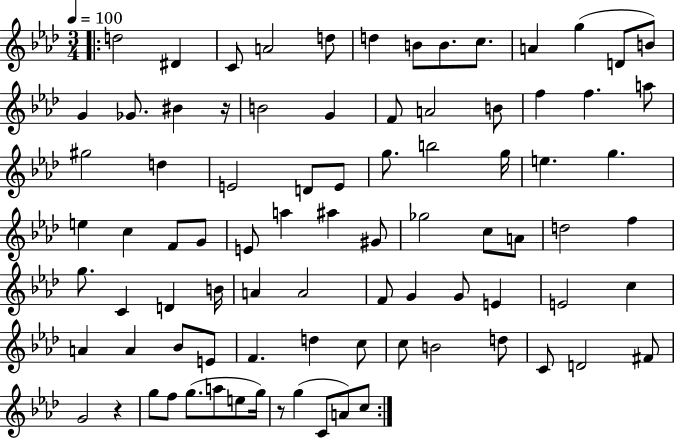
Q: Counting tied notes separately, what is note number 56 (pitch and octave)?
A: G4